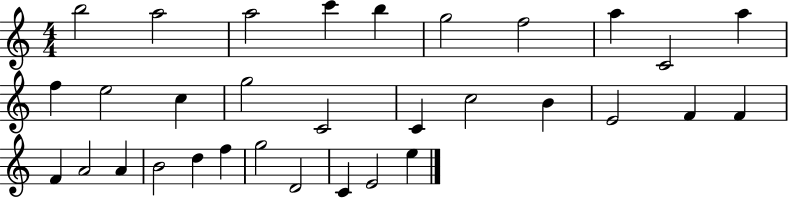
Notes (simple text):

B5/h A5/h A5/h C6/q B5/q G5/h F5/h A5/q C4/h A5/q F5/q E5/h C5/q G5/h C4/h C4/q C5/h B4/q E4/h F4/q F4/q F4/q A4/h A4/q B4/h D5/q F5/q G5/h D4/h C4/q E4/h E5/q